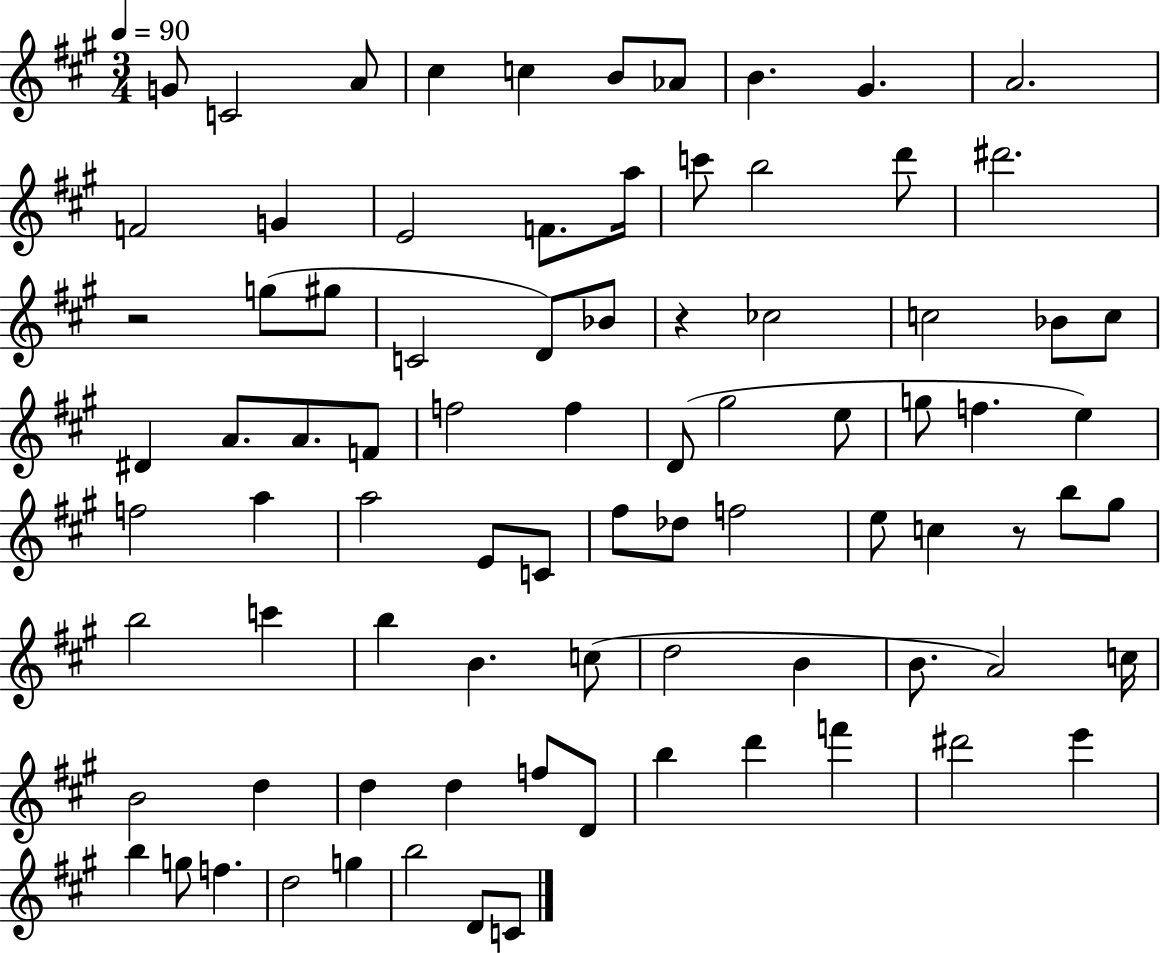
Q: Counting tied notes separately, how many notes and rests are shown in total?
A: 84